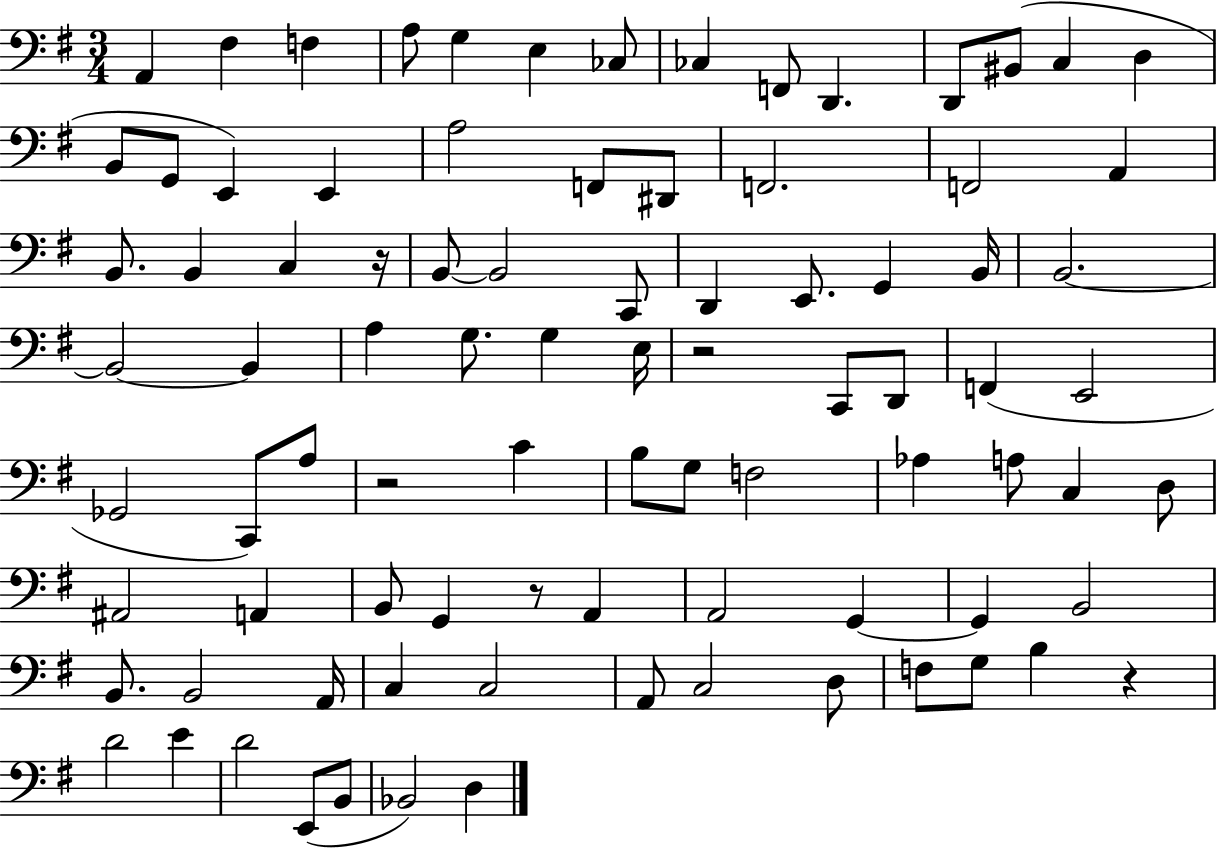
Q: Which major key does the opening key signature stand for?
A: G major